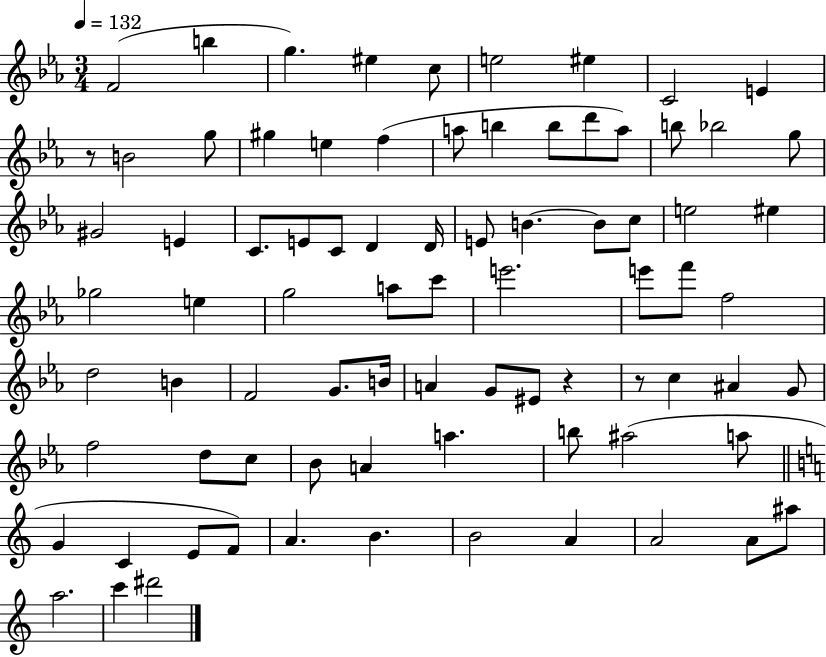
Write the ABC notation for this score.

X:1
T:
M:3/4
L:1/8
Q:1/4=132
K:Eb
(F4 =b2 | g3) ^e2 c | =e4 ^e2 | C4 =E2 |
z =B4 g | ^g2 =e2 (f2 | =a =b2 =b d' =a) | =b _b4 g |
^G4 =E2 | C3/2 =E C D2 D/2 | =E =B3- =B c | =e4 ^e2 |
_g4 =e2 | g4 =a c' | =e'6 | =e' f' f4 |
d4 =B2 | F4 G3/2 =B/2 | =A2 G ^E z2 | z c2 ^A2 G |
f4 d c | B =A2 =a3 | =b (^a4 =a ||
K:Am
G2 C2 E F) | A3 B3 | B4 A2 | A4 A ^a |
a6 | c'2 ^d'4 |]